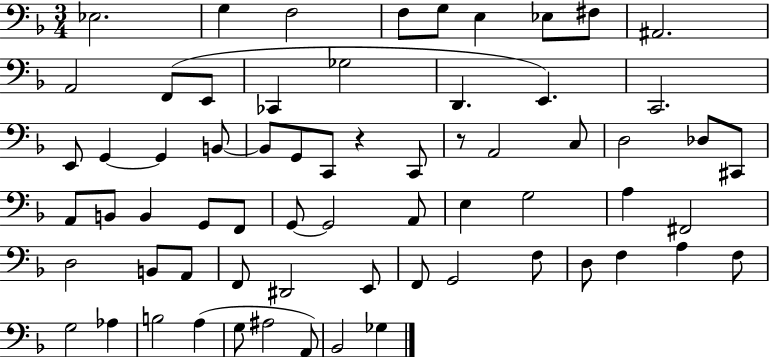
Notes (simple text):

Eb3/h. G3/q F3/h F3/e G3/e E3/q Eb3/e F#3/e A#2/h. A2/h F2/e E2/e Cb2/q Gb3/h D2/q. E2/q. C2/h. E2/e G2/q G2/q B2/e B2/e G2/e C2/e R/q C2/e R/e A2/h C3/e D3/h Db3/e C#2/e A2/e B2/e B2/q G2/e F2/e G2/e G2/h A2/e E3/q G3/h A3/q F#2/h D3/h B2/e A2/e F2/e D#2/h E2/e F2/e G2/h F3/e D3/e F3/q A3/q F3/e G3/h Ab3/q B3/h A3/q G3/e A#3/h A2/e Bb2/h Gb3/q